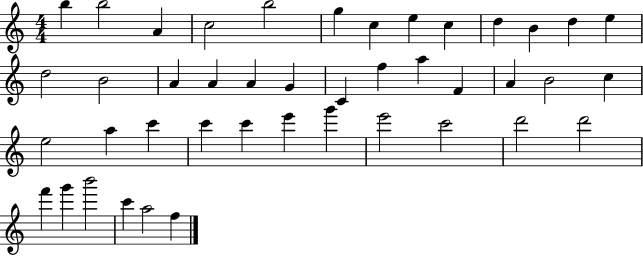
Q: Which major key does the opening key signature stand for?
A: C major